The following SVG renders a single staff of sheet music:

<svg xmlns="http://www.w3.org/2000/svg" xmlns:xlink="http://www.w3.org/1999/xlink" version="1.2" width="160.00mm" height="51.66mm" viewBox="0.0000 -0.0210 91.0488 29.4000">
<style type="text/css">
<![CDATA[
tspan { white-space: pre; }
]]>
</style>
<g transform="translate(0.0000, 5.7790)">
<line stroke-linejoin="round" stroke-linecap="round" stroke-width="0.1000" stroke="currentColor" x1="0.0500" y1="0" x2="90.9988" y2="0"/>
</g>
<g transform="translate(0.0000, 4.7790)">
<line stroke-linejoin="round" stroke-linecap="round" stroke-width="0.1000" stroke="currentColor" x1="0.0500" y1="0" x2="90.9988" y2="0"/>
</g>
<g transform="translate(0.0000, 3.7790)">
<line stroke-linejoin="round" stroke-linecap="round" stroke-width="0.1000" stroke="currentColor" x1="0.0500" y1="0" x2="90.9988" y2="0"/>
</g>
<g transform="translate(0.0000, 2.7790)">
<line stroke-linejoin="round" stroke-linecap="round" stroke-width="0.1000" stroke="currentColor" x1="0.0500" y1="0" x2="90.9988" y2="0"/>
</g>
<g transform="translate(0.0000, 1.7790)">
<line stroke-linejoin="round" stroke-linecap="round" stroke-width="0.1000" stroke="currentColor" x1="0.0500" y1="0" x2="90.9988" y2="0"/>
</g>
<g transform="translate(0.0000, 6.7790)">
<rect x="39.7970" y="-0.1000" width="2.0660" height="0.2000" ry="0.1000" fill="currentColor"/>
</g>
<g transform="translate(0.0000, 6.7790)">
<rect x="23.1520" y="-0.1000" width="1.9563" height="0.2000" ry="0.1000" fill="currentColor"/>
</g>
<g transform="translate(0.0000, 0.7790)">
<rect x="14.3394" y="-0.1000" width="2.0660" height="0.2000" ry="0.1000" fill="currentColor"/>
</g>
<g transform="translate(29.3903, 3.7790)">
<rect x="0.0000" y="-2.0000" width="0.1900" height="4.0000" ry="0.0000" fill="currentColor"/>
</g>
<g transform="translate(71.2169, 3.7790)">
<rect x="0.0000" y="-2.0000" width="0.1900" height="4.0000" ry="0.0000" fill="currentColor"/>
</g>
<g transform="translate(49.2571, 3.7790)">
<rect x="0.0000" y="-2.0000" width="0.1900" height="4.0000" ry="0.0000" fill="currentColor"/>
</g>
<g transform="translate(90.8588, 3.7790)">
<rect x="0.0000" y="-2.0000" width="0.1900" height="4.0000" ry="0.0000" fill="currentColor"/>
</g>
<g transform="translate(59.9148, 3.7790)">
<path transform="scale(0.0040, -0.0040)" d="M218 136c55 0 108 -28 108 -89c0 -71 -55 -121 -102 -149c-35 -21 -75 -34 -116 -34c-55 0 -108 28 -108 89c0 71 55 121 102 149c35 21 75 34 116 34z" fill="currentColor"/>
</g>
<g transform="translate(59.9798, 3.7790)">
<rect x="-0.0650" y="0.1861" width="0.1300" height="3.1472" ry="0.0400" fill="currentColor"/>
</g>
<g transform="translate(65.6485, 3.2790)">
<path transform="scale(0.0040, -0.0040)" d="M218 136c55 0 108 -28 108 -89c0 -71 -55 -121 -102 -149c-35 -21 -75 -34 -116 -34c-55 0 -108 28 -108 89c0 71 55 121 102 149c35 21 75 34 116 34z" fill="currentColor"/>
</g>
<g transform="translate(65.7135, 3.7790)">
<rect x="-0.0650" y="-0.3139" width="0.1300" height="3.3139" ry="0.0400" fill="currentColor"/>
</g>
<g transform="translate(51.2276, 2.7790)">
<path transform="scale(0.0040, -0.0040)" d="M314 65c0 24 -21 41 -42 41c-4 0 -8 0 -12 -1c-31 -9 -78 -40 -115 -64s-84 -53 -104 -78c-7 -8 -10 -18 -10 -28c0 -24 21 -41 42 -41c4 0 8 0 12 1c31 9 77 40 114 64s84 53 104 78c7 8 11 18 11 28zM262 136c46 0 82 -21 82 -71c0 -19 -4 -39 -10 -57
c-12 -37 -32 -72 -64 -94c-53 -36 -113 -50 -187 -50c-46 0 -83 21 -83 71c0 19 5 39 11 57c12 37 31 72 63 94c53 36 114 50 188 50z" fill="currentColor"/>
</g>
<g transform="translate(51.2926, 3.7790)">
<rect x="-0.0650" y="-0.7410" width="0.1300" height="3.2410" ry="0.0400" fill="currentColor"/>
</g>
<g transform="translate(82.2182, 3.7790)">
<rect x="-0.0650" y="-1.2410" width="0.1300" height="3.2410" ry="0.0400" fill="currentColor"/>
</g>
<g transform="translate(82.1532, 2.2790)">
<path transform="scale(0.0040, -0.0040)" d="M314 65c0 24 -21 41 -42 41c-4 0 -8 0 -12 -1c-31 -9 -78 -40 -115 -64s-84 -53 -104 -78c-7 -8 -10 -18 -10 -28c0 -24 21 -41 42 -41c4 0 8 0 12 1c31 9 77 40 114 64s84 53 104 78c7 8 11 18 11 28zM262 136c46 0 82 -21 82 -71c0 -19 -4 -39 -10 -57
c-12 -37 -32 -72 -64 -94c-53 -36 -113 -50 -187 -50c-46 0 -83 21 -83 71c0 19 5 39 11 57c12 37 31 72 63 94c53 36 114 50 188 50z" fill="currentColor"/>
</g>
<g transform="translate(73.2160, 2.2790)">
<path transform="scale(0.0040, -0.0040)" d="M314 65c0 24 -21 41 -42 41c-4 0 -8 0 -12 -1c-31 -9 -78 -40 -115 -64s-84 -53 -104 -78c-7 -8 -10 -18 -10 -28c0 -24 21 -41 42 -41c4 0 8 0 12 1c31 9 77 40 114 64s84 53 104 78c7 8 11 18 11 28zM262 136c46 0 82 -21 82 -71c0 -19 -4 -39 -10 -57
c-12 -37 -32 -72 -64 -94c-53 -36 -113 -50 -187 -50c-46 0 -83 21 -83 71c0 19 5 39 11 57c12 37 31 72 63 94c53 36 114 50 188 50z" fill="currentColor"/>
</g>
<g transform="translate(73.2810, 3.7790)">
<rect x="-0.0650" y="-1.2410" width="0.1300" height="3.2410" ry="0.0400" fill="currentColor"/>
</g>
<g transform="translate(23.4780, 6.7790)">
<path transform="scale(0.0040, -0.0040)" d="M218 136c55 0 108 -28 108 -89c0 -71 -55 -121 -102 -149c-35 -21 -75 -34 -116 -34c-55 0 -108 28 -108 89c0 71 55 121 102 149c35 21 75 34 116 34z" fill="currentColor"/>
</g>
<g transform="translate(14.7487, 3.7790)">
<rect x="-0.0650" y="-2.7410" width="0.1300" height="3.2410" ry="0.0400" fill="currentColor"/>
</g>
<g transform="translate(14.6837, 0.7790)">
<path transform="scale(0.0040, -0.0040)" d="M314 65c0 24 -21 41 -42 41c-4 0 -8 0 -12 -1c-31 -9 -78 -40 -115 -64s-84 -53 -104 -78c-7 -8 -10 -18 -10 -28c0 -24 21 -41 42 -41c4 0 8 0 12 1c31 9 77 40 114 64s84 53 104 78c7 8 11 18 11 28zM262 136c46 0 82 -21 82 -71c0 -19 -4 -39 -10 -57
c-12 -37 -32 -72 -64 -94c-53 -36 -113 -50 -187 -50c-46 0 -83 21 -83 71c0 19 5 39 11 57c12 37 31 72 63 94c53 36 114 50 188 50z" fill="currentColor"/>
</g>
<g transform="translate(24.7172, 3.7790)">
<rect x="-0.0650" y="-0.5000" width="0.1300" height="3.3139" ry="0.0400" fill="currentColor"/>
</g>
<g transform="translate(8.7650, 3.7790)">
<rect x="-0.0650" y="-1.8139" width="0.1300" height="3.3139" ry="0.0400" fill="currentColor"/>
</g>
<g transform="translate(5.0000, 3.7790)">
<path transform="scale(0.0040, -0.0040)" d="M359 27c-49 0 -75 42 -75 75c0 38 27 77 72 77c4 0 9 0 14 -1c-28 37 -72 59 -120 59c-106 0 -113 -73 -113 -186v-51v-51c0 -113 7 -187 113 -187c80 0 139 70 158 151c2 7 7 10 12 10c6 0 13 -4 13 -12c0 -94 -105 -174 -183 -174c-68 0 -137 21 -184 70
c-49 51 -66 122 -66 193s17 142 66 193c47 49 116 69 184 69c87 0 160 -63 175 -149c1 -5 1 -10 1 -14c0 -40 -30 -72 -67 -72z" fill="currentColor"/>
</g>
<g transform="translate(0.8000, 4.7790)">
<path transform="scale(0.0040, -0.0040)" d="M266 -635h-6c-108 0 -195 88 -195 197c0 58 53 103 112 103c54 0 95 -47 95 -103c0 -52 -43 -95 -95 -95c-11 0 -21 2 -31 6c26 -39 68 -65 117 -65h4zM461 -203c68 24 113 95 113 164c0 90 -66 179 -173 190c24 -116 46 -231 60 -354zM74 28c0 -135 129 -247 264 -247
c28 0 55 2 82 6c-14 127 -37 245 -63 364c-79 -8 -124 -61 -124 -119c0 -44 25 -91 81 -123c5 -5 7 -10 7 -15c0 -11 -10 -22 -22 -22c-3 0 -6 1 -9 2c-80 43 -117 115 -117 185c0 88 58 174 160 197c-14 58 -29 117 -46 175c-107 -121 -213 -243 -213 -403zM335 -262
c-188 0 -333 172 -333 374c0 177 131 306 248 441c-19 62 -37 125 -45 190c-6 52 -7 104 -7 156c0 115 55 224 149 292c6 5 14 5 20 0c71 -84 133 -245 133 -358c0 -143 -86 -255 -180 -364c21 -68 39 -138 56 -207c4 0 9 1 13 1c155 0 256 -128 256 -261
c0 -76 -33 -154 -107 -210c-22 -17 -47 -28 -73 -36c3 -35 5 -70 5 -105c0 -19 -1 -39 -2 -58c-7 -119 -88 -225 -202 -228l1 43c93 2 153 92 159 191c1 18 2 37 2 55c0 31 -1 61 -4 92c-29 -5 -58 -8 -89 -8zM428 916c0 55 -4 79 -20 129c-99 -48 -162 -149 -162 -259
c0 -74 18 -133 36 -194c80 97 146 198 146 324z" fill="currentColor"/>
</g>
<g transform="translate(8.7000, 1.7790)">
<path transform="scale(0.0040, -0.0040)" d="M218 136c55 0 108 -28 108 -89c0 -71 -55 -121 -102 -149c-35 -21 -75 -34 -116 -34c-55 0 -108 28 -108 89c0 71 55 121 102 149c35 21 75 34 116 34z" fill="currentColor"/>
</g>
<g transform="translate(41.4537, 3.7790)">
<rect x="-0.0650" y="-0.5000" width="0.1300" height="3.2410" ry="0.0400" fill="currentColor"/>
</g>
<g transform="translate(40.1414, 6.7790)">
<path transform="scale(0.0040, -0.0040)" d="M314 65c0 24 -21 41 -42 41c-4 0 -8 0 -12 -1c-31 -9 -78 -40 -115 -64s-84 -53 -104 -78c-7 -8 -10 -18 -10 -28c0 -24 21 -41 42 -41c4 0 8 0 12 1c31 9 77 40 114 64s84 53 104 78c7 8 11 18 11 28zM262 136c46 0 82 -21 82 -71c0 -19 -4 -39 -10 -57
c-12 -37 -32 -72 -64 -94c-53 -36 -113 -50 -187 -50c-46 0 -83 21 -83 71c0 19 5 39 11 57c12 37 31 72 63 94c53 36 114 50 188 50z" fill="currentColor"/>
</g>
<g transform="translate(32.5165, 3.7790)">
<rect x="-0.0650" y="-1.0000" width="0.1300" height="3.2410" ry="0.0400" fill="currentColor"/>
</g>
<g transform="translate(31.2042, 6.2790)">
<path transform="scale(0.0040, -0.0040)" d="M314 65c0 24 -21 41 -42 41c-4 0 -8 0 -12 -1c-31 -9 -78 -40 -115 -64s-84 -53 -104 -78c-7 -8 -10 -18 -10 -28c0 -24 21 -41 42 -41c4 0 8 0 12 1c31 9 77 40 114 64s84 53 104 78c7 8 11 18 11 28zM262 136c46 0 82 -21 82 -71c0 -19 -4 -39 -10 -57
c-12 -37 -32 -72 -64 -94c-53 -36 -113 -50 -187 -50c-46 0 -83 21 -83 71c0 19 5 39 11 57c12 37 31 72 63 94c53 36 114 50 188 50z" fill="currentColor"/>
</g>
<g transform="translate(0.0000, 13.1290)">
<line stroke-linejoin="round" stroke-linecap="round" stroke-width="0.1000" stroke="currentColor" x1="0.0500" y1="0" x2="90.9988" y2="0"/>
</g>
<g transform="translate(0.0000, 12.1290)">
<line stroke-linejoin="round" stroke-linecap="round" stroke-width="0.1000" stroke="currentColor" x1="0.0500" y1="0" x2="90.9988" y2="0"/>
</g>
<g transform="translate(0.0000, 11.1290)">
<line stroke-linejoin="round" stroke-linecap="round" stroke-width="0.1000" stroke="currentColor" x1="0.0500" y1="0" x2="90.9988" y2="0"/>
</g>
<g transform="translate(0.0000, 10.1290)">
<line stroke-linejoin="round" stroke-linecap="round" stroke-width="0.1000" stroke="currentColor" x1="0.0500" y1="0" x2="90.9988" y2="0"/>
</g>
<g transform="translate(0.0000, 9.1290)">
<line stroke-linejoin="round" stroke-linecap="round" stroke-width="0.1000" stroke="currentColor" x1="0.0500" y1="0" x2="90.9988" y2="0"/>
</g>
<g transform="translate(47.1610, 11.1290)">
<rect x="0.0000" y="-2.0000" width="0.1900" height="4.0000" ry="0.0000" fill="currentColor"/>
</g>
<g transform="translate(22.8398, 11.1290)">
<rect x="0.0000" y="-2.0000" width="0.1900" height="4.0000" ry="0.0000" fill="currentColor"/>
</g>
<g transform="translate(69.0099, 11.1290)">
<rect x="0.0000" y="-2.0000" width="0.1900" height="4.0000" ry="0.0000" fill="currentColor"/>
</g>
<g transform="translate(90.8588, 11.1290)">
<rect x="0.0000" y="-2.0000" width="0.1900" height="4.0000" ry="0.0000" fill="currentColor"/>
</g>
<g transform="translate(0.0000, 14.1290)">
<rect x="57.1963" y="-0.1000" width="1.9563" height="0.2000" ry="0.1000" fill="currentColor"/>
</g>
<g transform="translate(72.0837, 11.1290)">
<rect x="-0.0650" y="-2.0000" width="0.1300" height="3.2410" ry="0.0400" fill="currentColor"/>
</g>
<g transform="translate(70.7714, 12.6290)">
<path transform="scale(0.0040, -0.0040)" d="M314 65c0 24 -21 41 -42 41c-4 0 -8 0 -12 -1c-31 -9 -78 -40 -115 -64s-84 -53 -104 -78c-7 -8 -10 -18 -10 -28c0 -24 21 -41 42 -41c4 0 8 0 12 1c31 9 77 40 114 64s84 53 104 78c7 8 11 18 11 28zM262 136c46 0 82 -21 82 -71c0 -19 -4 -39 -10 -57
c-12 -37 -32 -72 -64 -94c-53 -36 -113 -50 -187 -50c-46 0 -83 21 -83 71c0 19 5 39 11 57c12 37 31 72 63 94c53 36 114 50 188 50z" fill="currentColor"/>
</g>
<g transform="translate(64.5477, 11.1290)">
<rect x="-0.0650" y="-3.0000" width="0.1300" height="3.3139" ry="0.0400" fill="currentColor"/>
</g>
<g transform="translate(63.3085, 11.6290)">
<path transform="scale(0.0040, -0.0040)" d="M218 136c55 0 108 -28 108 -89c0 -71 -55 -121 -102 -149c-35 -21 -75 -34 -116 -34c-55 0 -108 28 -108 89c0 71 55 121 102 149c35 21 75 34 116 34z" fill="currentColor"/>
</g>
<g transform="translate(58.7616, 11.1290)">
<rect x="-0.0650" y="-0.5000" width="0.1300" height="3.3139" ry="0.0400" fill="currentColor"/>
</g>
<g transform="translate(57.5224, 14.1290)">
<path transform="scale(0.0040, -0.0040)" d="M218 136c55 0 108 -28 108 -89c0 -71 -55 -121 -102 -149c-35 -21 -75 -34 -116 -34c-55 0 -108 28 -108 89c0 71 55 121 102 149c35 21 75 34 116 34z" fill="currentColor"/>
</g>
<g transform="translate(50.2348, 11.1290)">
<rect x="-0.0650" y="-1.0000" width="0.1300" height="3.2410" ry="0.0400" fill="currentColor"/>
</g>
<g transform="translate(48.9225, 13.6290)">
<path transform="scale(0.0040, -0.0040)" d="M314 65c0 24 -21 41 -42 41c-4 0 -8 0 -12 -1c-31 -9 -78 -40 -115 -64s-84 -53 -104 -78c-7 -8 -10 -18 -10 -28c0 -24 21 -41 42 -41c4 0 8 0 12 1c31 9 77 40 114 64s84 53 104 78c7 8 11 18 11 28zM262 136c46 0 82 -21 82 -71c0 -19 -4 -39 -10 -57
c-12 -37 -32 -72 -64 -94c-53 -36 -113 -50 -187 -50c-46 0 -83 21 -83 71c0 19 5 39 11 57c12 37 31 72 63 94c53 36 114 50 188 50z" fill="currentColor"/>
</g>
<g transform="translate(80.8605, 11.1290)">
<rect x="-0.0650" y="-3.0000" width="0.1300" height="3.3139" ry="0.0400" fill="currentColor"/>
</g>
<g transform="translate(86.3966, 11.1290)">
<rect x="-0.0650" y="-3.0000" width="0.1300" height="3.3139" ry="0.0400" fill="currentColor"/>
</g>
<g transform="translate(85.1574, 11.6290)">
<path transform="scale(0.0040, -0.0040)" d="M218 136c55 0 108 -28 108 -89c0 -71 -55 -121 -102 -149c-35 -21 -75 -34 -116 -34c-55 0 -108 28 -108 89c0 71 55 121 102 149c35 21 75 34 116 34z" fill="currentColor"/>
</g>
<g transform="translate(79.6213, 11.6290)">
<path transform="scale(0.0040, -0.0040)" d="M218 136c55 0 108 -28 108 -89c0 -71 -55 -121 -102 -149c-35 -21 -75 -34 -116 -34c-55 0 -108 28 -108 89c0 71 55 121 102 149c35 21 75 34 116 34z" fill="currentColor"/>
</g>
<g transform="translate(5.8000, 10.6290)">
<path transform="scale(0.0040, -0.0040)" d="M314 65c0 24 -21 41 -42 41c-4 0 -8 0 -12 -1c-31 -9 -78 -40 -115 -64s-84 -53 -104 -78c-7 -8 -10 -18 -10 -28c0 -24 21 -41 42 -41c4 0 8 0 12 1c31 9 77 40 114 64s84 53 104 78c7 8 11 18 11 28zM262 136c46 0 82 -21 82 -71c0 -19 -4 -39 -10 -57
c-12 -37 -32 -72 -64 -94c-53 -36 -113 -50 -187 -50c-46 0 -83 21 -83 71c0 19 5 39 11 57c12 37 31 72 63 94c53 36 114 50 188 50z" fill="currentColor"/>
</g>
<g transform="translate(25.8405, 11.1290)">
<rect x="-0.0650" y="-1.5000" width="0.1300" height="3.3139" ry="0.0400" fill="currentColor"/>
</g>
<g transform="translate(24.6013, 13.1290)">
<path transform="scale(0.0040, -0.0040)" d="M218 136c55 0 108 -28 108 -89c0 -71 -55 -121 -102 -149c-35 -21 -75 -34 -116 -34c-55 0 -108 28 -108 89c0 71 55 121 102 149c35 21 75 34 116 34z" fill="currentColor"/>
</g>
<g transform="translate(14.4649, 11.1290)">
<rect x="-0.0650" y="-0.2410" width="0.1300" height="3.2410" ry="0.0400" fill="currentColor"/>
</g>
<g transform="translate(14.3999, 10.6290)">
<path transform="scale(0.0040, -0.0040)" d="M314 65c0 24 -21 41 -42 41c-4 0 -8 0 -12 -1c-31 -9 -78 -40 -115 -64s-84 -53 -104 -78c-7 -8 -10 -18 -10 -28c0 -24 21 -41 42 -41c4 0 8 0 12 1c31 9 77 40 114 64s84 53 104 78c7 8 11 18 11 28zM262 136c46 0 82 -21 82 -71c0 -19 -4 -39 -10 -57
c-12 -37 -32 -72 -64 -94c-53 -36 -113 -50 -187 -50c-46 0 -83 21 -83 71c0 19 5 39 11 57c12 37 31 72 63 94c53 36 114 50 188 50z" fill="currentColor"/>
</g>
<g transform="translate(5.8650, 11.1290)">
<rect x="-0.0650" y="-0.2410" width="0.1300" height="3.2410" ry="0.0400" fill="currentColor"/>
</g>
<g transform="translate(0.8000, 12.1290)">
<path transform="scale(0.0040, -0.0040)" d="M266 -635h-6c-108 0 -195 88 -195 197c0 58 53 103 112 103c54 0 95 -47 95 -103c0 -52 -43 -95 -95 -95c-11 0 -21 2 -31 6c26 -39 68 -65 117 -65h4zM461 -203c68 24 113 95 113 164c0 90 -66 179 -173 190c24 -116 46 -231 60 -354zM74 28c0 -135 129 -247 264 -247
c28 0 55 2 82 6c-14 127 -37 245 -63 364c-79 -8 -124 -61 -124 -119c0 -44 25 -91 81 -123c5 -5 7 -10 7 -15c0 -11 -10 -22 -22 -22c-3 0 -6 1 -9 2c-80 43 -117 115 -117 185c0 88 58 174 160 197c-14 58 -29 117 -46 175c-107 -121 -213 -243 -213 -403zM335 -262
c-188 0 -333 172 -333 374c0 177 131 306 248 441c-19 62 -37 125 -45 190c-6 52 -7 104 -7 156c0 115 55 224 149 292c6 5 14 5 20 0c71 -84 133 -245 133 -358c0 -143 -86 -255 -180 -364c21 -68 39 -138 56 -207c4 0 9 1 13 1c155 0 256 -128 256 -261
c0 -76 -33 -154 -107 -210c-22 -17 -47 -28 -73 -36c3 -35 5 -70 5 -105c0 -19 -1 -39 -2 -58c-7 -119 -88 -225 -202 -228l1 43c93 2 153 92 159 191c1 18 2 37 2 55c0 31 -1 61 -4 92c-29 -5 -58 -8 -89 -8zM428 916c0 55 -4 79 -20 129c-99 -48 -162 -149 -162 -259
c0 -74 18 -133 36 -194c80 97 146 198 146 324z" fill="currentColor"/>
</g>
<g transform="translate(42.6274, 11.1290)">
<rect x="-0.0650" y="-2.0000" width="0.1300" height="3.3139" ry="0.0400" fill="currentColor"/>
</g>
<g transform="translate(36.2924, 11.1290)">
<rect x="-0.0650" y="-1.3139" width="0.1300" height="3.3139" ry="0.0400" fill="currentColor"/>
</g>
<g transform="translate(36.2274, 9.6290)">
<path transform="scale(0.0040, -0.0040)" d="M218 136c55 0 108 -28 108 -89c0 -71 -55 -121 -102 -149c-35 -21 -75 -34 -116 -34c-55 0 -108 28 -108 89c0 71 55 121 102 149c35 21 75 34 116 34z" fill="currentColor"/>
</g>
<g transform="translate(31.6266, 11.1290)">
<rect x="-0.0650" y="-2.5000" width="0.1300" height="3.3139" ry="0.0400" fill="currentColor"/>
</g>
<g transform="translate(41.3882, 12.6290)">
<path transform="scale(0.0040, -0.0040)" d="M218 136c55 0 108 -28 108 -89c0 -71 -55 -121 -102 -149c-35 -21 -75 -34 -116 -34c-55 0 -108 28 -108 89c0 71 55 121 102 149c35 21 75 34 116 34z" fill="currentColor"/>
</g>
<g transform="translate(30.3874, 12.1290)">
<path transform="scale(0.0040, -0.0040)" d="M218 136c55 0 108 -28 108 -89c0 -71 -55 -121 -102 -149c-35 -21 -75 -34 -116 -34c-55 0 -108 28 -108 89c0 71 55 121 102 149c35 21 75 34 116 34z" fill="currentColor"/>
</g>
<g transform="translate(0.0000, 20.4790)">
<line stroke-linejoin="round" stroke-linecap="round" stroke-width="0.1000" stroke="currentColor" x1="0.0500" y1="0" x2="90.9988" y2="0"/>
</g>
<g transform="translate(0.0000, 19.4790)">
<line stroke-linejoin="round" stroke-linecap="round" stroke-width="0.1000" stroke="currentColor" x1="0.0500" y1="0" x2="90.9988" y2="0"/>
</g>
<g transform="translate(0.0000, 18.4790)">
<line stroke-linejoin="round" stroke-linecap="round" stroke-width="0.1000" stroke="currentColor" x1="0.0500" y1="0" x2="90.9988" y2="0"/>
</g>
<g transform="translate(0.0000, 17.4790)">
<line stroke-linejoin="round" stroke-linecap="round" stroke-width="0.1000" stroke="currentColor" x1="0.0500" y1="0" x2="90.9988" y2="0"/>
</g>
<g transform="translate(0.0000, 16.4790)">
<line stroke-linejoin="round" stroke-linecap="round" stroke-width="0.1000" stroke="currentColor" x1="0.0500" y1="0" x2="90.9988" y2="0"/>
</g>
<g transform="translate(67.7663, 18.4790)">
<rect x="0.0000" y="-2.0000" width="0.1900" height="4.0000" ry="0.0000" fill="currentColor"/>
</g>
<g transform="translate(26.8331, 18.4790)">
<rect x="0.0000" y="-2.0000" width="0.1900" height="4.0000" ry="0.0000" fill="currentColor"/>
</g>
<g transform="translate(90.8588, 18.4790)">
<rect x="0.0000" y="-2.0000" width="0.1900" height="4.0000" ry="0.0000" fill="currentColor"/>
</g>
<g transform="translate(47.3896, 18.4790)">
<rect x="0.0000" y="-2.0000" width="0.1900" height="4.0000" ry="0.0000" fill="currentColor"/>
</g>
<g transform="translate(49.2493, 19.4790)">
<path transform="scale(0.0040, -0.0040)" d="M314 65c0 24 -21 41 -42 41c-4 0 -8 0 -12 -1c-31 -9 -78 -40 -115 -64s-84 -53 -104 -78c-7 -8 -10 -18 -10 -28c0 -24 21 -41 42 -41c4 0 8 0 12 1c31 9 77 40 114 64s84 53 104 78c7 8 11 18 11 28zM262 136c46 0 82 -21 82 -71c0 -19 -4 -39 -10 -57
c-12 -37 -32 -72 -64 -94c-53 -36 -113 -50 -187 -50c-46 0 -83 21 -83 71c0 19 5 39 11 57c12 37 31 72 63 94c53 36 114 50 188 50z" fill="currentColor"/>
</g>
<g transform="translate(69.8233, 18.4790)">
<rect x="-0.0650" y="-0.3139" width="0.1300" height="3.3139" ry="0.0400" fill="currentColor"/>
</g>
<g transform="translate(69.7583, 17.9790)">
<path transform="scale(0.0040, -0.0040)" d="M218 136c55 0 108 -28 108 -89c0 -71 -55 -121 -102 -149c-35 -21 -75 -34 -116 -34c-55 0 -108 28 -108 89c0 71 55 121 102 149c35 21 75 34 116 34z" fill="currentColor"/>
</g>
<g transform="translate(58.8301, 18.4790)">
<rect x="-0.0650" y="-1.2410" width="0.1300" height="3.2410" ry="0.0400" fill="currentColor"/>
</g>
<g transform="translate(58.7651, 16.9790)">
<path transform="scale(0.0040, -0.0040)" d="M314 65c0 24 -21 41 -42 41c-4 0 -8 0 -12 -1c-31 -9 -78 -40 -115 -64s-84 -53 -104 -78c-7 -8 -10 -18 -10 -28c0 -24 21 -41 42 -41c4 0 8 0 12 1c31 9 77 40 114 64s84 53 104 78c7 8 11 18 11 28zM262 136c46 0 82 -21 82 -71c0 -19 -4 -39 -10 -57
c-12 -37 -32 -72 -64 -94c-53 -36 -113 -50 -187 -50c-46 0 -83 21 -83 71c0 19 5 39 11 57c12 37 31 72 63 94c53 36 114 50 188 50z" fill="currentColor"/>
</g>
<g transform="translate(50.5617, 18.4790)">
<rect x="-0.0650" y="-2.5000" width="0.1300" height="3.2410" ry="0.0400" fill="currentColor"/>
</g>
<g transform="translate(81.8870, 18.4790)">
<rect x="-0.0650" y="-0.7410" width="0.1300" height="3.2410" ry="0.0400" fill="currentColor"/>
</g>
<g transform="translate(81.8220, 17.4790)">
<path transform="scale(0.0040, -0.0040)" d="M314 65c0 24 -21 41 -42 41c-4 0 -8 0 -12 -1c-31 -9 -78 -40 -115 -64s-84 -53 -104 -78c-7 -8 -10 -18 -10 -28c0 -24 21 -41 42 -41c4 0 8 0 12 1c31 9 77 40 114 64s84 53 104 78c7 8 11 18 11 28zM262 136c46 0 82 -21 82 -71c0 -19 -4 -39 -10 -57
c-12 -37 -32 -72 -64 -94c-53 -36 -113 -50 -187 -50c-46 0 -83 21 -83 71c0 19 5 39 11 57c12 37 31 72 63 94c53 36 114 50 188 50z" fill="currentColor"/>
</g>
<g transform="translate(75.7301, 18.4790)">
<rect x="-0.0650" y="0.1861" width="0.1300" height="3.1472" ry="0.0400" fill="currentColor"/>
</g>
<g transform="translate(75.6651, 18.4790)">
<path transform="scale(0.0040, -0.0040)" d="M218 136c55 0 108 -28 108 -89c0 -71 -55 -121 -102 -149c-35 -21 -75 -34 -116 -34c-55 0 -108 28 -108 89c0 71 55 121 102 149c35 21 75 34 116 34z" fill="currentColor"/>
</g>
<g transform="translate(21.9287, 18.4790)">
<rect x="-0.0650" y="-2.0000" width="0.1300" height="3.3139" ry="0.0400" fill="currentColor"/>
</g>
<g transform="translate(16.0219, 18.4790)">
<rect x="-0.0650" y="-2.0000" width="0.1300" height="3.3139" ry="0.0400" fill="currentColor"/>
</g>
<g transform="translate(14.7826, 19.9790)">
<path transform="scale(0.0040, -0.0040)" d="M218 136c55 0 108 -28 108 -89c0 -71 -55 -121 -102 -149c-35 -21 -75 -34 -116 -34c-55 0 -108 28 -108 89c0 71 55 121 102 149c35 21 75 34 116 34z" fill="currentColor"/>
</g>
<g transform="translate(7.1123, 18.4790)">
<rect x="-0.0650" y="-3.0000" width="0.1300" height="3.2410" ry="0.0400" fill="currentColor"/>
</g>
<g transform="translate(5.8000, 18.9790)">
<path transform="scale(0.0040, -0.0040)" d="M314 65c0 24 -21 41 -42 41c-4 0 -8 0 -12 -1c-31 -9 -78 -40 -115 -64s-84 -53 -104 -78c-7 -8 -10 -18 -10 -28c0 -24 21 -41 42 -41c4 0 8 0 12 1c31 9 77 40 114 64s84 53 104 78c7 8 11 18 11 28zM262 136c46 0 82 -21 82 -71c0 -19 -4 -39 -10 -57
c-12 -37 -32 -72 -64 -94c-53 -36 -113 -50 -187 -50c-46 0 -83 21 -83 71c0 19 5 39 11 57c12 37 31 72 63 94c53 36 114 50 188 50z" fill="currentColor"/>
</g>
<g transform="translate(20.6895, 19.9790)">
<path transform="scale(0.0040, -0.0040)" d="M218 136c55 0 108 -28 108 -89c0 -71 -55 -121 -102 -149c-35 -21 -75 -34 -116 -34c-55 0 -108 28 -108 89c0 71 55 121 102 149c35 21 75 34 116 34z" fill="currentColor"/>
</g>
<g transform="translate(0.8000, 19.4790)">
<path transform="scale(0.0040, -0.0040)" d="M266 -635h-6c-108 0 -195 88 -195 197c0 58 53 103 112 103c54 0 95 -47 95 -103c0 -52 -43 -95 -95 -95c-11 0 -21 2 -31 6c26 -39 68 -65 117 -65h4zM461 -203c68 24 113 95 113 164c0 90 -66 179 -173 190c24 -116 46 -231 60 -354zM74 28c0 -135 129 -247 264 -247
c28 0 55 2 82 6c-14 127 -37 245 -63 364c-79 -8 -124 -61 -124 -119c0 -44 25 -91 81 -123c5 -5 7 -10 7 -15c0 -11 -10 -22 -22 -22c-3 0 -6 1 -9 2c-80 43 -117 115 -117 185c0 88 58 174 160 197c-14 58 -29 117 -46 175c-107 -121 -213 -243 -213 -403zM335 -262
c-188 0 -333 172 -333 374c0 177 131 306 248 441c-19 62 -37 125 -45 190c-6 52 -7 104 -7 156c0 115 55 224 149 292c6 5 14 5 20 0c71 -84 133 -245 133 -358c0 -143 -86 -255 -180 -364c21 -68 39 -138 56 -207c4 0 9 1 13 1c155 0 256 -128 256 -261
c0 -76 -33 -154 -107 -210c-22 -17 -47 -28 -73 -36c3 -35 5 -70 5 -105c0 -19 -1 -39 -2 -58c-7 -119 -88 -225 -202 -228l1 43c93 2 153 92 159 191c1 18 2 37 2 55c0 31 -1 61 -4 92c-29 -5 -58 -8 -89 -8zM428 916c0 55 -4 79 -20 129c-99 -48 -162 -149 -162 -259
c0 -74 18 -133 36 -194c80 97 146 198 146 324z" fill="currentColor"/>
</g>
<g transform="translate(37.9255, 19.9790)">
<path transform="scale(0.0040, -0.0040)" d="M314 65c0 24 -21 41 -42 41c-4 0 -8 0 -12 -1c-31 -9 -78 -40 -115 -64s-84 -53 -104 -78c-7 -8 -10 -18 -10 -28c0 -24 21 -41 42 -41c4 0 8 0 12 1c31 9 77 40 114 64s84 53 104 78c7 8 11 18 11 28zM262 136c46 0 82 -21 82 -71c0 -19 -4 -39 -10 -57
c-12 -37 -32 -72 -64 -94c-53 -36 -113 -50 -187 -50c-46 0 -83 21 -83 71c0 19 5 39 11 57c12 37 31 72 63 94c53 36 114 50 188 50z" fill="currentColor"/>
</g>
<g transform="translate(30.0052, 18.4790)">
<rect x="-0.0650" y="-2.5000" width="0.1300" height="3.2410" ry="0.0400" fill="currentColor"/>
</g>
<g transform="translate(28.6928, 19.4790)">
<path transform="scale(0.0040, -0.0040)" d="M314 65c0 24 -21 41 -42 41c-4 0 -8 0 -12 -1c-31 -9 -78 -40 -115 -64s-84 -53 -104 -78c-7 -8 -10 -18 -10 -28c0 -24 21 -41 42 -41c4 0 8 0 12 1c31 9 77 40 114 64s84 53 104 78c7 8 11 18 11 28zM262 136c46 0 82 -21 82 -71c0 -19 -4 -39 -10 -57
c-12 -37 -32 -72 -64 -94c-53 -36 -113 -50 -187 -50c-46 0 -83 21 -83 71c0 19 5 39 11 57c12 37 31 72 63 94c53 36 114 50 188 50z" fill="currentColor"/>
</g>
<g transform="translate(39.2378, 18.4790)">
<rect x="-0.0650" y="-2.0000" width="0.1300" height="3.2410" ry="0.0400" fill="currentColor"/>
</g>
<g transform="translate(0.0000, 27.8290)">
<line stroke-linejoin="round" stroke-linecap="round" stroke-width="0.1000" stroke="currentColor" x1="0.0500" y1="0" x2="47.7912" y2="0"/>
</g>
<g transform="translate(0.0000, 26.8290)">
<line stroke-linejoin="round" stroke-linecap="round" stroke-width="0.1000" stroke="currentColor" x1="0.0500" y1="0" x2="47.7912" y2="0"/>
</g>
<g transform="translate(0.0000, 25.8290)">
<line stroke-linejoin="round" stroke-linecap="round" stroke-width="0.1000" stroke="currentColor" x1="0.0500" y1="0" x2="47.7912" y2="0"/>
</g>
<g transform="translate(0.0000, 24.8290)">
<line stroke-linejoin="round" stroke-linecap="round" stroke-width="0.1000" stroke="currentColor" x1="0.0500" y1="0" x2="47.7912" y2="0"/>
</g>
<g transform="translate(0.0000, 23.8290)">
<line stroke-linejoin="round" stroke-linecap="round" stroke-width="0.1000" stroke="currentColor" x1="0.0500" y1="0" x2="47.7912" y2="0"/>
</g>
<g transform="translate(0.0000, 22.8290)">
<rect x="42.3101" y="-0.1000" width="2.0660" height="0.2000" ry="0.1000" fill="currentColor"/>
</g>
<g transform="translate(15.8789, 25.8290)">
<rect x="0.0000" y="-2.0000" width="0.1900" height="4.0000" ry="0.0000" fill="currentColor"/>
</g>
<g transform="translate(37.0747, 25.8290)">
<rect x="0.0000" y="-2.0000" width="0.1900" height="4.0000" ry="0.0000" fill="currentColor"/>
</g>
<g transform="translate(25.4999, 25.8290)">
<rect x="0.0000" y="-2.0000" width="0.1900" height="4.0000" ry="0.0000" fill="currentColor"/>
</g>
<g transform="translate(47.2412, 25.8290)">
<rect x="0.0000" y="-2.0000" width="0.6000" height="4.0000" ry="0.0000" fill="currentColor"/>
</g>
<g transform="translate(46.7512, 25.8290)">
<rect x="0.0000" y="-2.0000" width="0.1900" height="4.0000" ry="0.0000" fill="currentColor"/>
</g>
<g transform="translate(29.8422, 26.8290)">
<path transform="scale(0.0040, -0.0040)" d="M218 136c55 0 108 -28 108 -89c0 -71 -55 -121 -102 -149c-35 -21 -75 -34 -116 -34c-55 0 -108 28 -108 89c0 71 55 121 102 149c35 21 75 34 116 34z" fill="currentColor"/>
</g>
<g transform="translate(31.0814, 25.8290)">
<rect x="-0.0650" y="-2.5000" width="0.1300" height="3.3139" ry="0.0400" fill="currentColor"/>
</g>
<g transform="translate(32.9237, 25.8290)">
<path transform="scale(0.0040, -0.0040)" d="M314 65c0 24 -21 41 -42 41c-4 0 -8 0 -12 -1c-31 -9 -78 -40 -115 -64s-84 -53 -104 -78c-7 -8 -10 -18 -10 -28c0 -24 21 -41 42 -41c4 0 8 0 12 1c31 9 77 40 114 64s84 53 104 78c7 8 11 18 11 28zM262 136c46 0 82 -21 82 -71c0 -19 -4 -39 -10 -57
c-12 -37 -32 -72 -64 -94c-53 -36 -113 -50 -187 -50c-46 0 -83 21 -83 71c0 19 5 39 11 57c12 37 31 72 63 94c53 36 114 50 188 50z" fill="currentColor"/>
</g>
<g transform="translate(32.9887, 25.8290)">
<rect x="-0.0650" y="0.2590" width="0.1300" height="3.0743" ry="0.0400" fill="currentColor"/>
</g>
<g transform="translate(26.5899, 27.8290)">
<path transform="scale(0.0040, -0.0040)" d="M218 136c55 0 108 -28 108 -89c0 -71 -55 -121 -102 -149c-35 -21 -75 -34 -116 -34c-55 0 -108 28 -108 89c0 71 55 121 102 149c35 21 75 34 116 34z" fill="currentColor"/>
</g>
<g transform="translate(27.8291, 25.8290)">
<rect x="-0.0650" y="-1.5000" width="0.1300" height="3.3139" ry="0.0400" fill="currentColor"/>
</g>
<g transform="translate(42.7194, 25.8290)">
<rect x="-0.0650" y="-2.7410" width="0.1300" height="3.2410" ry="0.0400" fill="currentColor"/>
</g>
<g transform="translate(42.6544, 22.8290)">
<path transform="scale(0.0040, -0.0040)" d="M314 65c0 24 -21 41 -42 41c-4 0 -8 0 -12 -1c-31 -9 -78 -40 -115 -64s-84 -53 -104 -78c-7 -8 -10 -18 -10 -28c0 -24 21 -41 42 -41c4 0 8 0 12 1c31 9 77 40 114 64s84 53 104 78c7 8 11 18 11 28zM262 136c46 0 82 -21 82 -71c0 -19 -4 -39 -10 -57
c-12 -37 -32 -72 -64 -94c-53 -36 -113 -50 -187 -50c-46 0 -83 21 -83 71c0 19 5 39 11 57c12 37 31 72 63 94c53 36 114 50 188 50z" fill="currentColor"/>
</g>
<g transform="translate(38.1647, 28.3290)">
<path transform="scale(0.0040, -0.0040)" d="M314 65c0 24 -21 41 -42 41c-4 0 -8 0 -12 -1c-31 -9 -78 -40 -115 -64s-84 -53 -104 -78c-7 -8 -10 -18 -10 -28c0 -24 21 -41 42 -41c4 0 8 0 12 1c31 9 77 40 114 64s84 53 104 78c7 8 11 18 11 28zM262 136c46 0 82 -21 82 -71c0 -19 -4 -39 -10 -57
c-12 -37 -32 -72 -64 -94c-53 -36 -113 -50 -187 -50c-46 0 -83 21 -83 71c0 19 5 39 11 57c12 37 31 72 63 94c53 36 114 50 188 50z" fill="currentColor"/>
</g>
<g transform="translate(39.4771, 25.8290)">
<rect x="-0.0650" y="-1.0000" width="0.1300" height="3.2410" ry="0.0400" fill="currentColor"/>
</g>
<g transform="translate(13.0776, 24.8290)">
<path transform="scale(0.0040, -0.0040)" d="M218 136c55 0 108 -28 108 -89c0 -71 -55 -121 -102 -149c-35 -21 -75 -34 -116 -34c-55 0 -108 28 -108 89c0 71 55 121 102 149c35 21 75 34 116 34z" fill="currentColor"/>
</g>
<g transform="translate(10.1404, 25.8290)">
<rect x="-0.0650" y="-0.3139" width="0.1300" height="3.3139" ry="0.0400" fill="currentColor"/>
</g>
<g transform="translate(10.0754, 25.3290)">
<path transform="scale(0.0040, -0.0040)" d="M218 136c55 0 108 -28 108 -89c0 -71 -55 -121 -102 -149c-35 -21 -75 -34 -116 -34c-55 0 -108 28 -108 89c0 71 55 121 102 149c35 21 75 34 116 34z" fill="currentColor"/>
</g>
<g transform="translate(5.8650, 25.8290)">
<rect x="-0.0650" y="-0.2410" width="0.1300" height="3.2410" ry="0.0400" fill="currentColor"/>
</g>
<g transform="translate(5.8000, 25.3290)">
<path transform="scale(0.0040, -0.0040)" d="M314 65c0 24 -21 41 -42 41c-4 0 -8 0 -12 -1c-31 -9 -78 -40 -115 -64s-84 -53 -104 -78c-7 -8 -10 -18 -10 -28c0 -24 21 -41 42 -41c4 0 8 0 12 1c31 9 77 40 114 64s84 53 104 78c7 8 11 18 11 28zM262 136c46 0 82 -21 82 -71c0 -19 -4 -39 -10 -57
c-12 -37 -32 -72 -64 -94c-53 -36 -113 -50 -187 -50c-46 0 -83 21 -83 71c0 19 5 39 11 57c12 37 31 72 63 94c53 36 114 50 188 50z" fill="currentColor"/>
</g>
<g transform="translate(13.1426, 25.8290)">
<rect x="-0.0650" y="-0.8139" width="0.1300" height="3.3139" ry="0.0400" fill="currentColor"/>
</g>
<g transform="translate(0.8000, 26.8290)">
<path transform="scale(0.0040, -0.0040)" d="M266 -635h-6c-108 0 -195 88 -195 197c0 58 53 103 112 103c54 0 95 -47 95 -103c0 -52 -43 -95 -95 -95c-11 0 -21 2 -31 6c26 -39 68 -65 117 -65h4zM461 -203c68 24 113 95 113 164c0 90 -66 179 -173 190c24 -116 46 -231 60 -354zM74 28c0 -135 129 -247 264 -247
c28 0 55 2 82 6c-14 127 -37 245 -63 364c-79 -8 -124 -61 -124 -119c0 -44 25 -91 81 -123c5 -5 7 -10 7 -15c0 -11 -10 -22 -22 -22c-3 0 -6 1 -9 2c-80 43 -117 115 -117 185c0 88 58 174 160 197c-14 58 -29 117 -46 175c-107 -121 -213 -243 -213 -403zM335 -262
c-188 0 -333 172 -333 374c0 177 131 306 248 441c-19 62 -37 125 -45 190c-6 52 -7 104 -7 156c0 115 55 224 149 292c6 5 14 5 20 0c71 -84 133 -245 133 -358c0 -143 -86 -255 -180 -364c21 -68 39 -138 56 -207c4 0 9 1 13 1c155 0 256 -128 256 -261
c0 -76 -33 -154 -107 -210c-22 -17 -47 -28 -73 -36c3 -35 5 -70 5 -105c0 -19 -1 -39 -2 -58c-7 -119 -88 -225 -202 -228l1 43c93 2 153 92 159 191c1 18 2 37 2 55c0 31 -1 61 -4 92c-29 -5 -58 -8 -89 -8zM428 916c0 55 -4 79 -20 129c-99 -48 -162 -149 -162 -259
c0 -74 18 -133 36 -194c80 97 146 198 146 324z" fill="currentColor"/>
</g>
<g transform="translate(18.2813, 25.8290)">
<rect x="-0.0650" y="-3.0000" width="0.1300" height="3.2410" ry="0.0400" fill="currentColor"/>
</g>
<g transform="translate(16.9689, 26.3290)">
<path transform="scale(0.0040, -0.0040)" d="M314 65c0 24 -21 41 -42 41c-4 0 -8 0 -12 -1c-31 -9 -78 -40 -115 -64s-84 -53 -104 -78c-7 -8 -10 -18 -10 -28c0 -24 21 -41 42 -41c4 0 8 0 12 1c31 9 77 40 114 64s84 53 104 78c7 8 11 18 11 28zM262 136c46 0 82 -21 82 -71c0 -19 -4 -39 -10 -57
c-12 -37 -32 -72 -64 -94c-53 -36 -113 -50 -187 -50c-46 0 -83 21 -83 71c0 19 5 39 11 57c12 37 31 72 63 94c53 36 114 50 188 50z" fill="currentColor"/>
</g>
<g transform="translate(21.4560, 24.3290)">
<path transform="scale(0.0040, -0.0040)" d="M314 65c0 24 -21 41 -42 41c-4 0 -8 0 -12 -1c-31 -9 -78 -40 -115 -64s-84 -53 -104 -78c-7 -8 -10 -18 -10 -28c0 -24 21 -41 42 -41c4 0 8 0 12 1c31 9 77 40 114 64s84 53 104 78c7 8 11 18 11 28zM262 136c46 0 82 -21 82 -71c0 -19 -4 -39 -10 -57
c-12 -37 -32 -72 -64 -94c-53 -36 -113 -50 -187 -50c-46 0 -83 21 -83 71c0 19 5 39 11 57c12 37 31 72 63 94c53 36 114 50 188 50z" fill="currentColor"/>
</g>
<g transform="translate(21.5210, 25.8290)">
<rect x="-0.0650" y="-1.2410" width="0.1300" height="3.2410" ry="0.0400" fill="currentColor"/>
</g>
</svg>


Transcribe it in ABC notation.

X:1
T:
M:C
L:1/8
K:C
f2 a4 C2 | D4 C4 | d4 B2 c2 | e4 e4 |
c4 c4 | E2 G2 e2 F2 | D4 C2 A2 | F4 A2 A2 |
A4 F2 F2 | G4 F4 | G4 e4 | c2 B2 d4 |
c4 c2 d2 | A4 e4 | E2 G2 B4 | D4 a4 |]